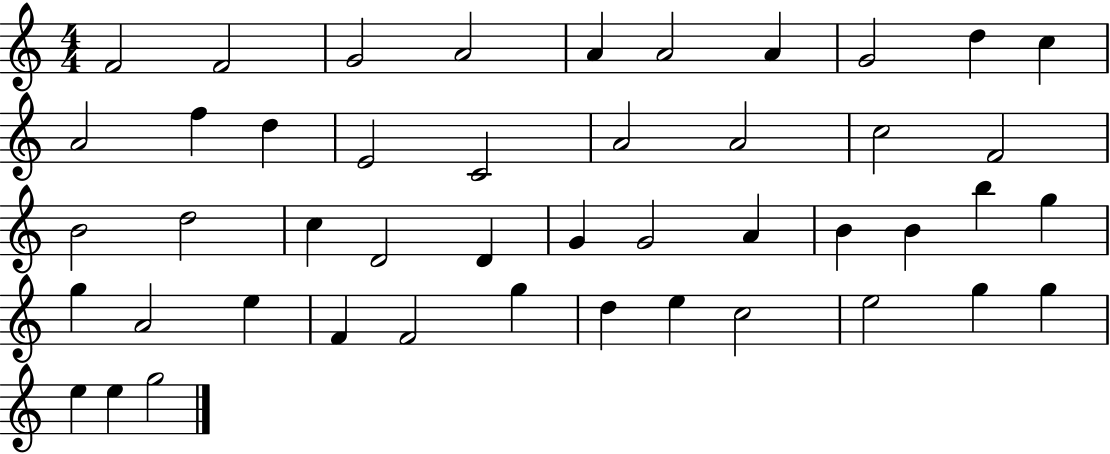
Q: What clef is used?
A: treble